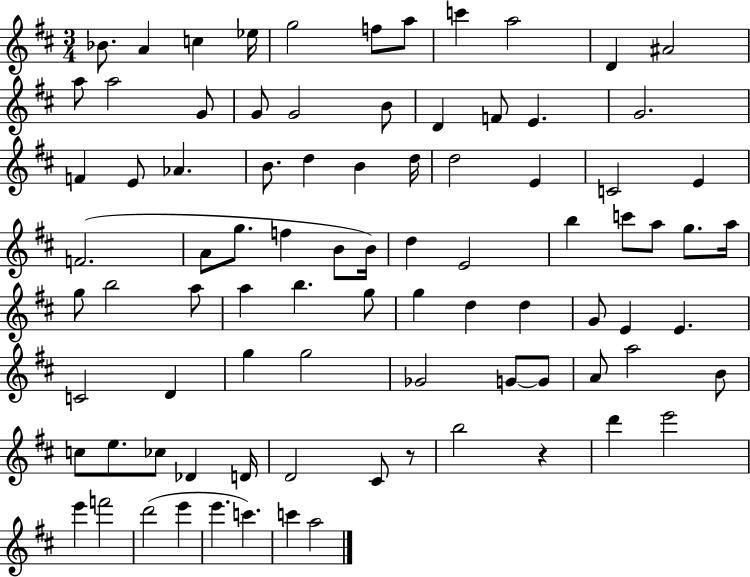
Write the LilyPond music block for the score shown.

{
  \clef treble
  \numericTimeSignature
  \time 3/4
  \key d \major
  bes'8. a'4 c''4 ees''16 | g''2 f''8 a''8 | c'''4 a''2 | d'4 ais'2 | \break a''8 a''2 g'8 | g'8 g'2 b'8 | d'4 f'8 e'4. | g'2. | \break f'4 e'8 aes'4. | b'8. d''4 b'4 d''16 | d''2 e'4 | c'2 e'4 | \break f'2.( | a'8 g''8. f''4 b'8 b'16) | d''4 e'2 | b''4 c'''8 a''8 g''8. a''16 | \break g''8 b''2 a''8 | a''4 b''4. g''8 | g''4 d''4 d''4 | g'8 e'4 e'4. | \break c'2 d'4 | g''4 g''2 | ges'2 g'8~ g'8 | a'8 a''2 b'8 | \break c''8 e''8. ces''8 des'4 d'16 | d'2 cis'8 r8 | b''2 r4 | d'''4 e'''2 | \break e'''4 f'''2 | d'''2( e'''4 | e'''4. c'''4.) | c'''4 a''2 | \break \bar "|."
}